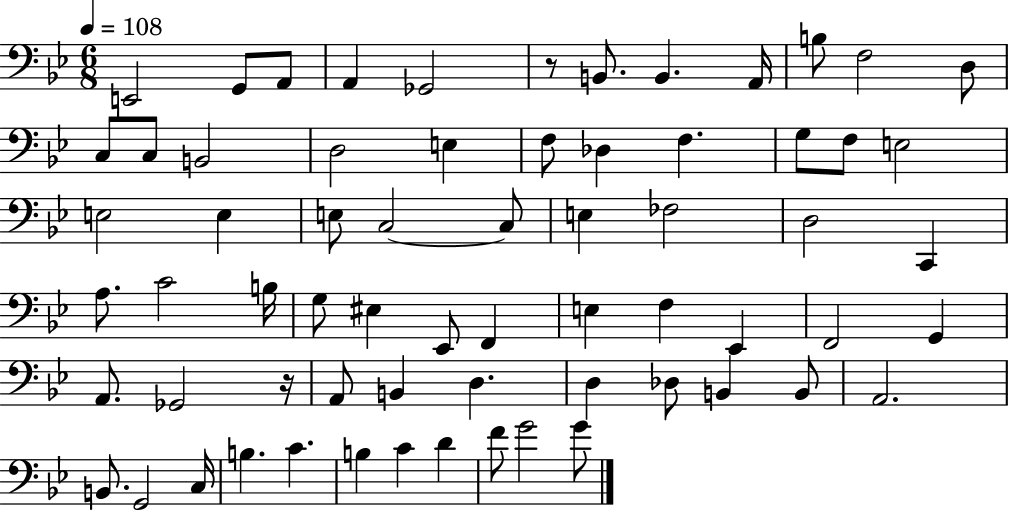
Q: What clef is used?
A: bass